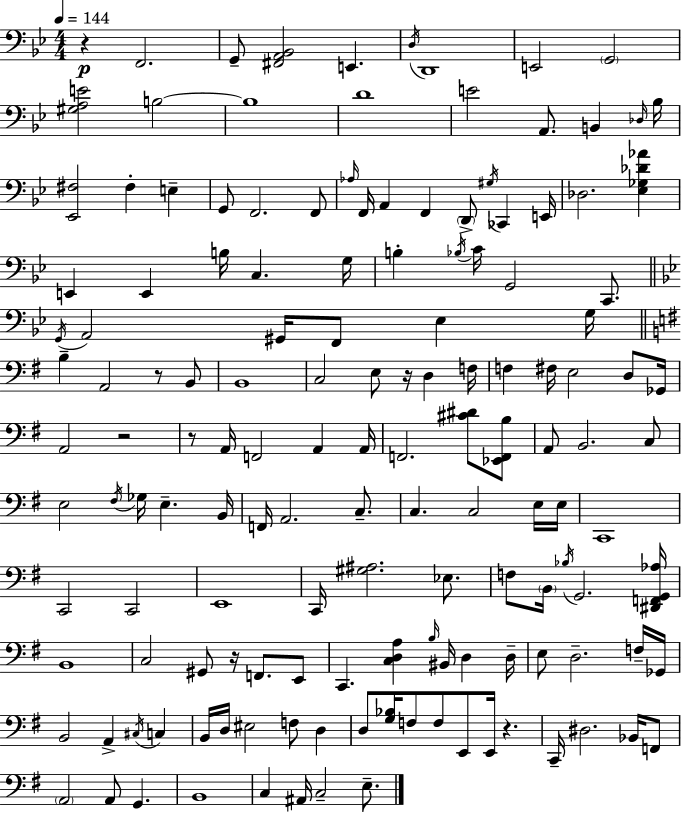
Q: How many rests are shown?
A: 7